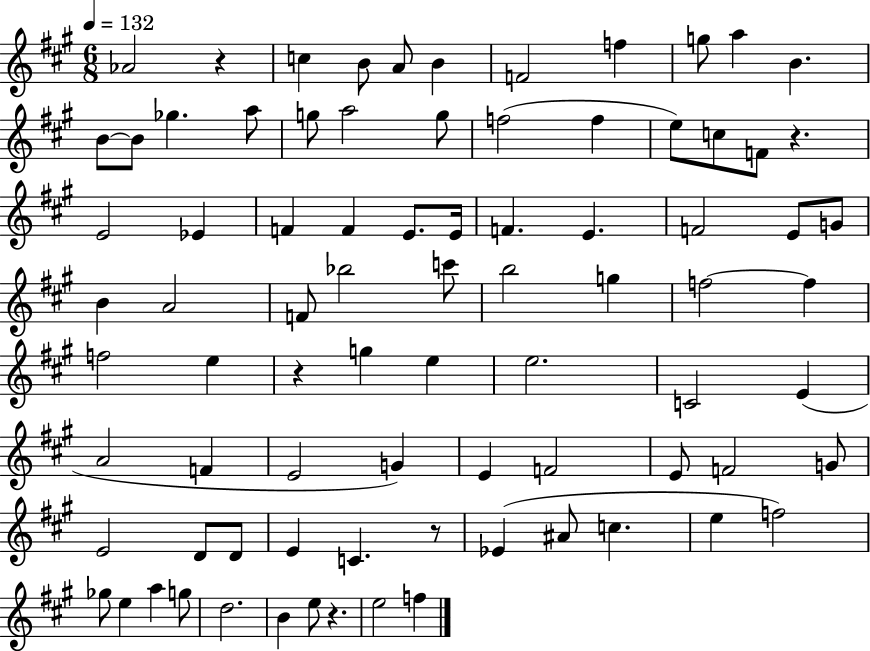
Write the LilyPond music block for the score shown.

{
  \clef treble
  \numericTimeSignature
  \time 6/8
  \key a \major
  \tempo 4 = 132
  aes'2 r4 | c''4 b'8 a'8 b'4 | f'2 f''4 | g''8 a''4 b'4. | \break b'8~ b'8 ges''4. a''8 | g''8 a''2 g''8 | f''2( f''4 | e''8) c''8 f'8 r4. | \break e'2 ees'4 | f'4 f'4 e'8. e'16 | f'4. e'4. | f'2 e'8 g'8 | \break b'4 a'2 | f'8 bes''2 c'''8 | b''2 g''4 | f''2~ f''4 | \break f''2 e''4 | r4 g''4 e''4 | e''2. | c'2 e'4( | \break a'2 f'4 | e'2 g'4) | e'4 f'2 | e'8 f'2 g'8 | \break e'2 d'8 d'8 | e'4 c'4. r8 | ees'4( ais'8 c''4. | e''4 f''2) | \break ges''8 e''4 a''4 g''8 | d''2. | b'4 e''8 r4. | e''2 f''4 | \break \bar "|."
}